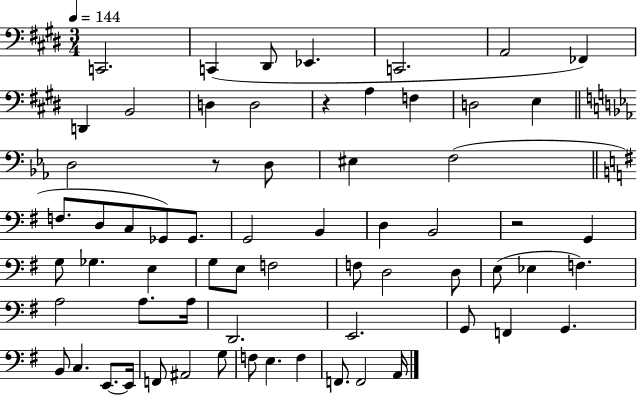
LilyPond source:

{
  \clef bass
  \numericTimeSignature
  \time 3/4
  \key e \major
  \tempo 4 = 144
  c,2. | c,4( dis,8 ees,4. | c,2. | a,2 fes,4) | \break d,4 b,2 | d4 d2 | r4 a4 f4 | d2 e4 | \break \bar "||" \break \key ees \major d2 r8 d8 | eis4 f2( | \bar "||" \break \key g \major f8. d8 c8 ges,8) ges,8. | g,2 b,4 | d4 b,2 | r2 g,4 | \break g8 ges4. e4 | g8 e8 f2 | f8 d2 d8 | e8( ees4 f4.) | \break a2 a8. a16 | d,2. | e,2. | g,8 f,4 g,4. | \break b,8 c4. e,8.~ e,16 | f,8 ais,2 g8 | f8 e4. f4 | f,8. f,2 a,16 | \break \bar "|."
}